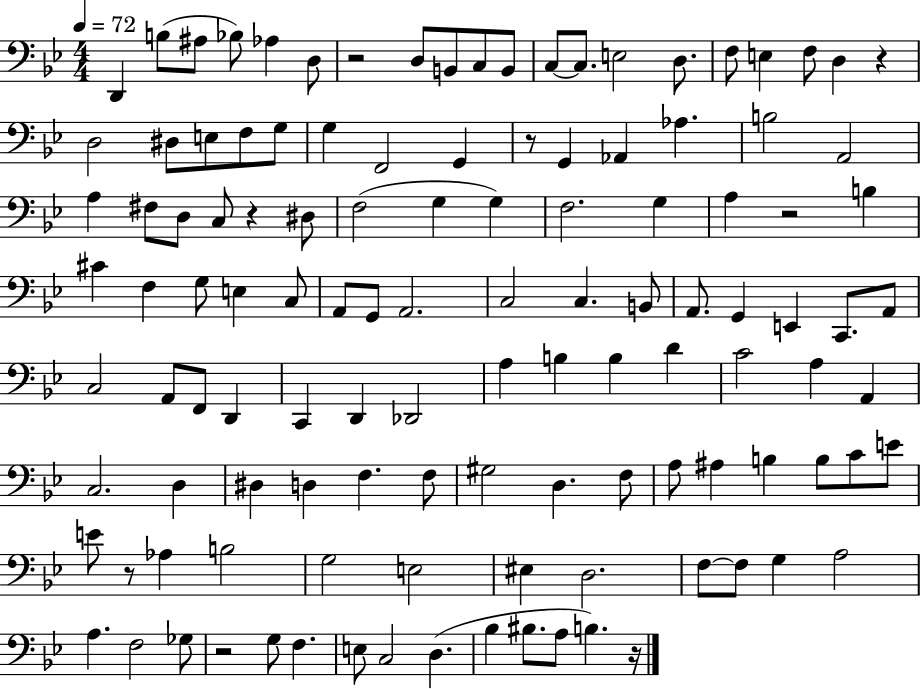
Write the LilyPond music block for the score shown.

{
  \clef bass
  \numericTimeSignature
  \time 4/4
  \key bes \major
  \tempo 4 = 72
  d,4 b8( ais8 bes8) aes4 d8 | r2 d8 b,8 c8 b,8 | c8~ c8. e2 d8. | f8 e4 f8 d4 r4 | \break d2 dis8 e8 f8 g8 | g4 f,2 g,4 | r8 g,4 aes,4 aes4. | b2 a,2 | \break a4 fis8 d8 c8 r4 dis8 | f2( g4 g4) | f2. g4 | a4 r2 b4 | \break cis'4 f4 g8 e4 c8 | a,8 g,8 a,2. | c2 c4. b,8 | a,8. g,4 e,4 c,8. a,8 | \break c2 a,8 f,8 d,4 | c,4 d,4 des,2 | a4 b4 b4 d'4 | c'2 a4 a,4 | \break c2. d4 | dis4 d4 f4. f8 | gis2 d4. f8 | a8 ais4 b4 b8 c'8 e'8 | \break e'8 r8 aes4 b2 | g2 e2 | eis4 d2. | f8~ f8 g4 a2 | \break a4. f2 ges8 | r2 g8 f4. | e8 c2 d4.( | bes4 bis8. a8 b4.) r16 | \break \bar "|."
}